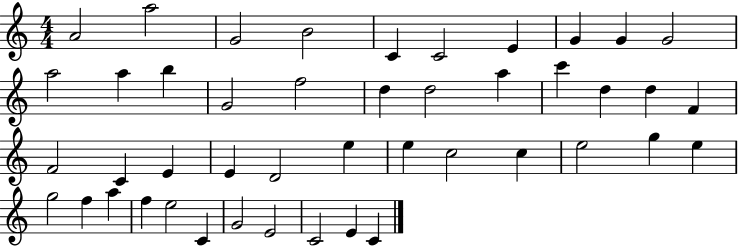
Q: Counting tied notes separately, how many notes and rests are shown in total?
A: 45